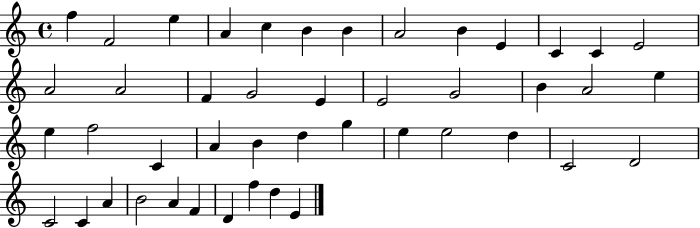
{
  \clef treble
  \time 4/4
  \defaultTimeSignature
  \key c \major
  f''4 f'2 e''4 | a'4 c''4 b'4 b'4 | a'2 b'4 e'4 | c'4 c'4 e'2 | \break a'2 a'2 | f'4 g'2 e'4 | e'2 g'2 | b'4 a'2 e''4 | \break e''4 f''2 c'4 | a'4 b'4 d''4 g''4 | e''4 e''2 d''4 | c'2 d'2 | \break c'2 c'4 a'4 | b'2 a'4 f'4 | d'4 f''4 d''4 e'4 | \bar "|."
}